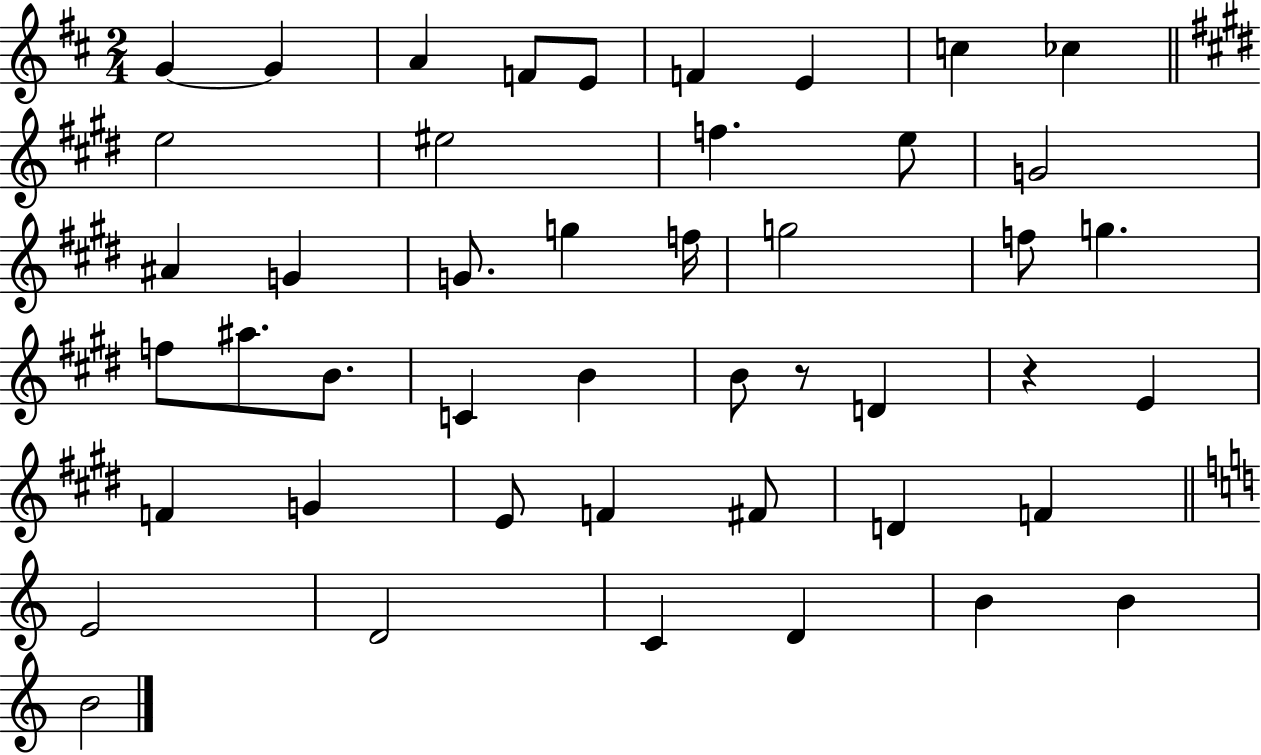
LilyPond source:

{
  \clef treble
  \numericTimeSignature
  \time 2/4
  \key d \major
  g'4~ g'4 | a'4 f'8 e'8 | f'4 e'4 | c''4 ces''4 | \break \bar "||" \break \key e \major e''2 | eis''2 | f''4. e''8 | g'2 | \break ais'4 g'4 | g'8. g''4 f''16 | g''2 | f''8 g''4. | \break f''8 ais''8. b'8. | c'4 b'4 | b'8 r8 d'4 | r4 e'4 | \break f'4 g'4 | e'8 f'4 fis'8 | d'4 f'4 | \bar "||" \break \key a \minor e'2 | d'2 | c'4 d'4 | b'4 b'4 | \break b'2 | \bar "|."
}